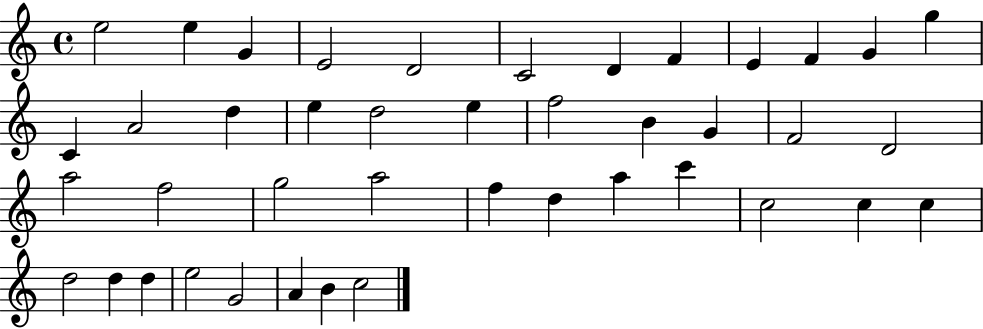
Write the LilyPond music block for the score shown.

{
  \clef treble
  \time 4/4
  \defaultTimeSignature
  \key c \major
  e''2 e''4 g'4 | e'2 d'2 | c'2 d'4 f'4 | e'4 f'4 g'4 g''4 | \break c'4 a'2 d''4 | e''4 d''2 e''4 | f''2 b'4 g'4 | f'2 d'2 | \break a''2 f''2 | g''2 a''2 | f''4 d''4 a''4 c'''4 | c''2 c''4 c''4 | \break d''2 d''4 d''4 | e''2 g'2 | a'4 b'4 c''2 | \bar "|."
}